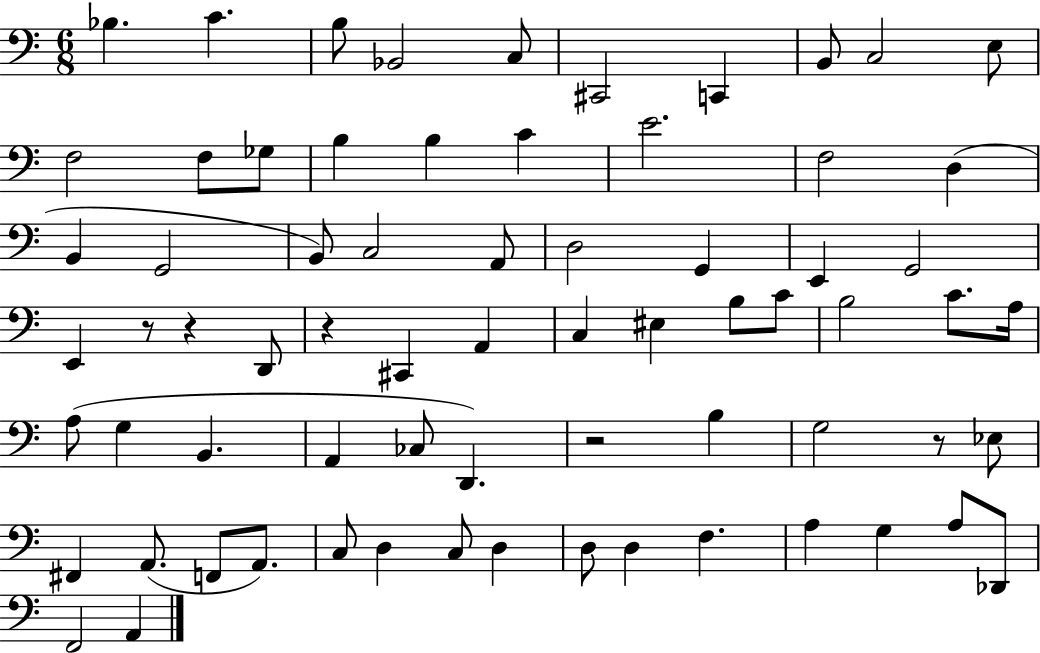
X:1
T:
M:6/8
L:1/8
K:C clef=bass
_B,3 C3 | B, _B,,4 C, | ^C,,4 =C,,2 | B,, C,4 E, |
F,4 F, _G, | B,2 B,2 C2 | E6 | F,4 (D,2 |
B,,2 G,,4 | B,,) C,4 A,, | D,4 G,,2 | E,,2 G,,4 |
E,,2 z z2 D,, | z2 ^C,,2 A,,2 | C,2 ^E,2 B, C | B,4 C3/2 A,/2 |
(A, G,2 B,,3 | A,,2 _C, D,,3) | z4 B,2 | G,4 z _E, |
^F,,2 (A,,3/2 =F,, A,,3/2) | C, D,2 C, D,2 | D, D,2 F,3 | A,2 G,2 A, _D,, |
F,,4 A,,2 |]